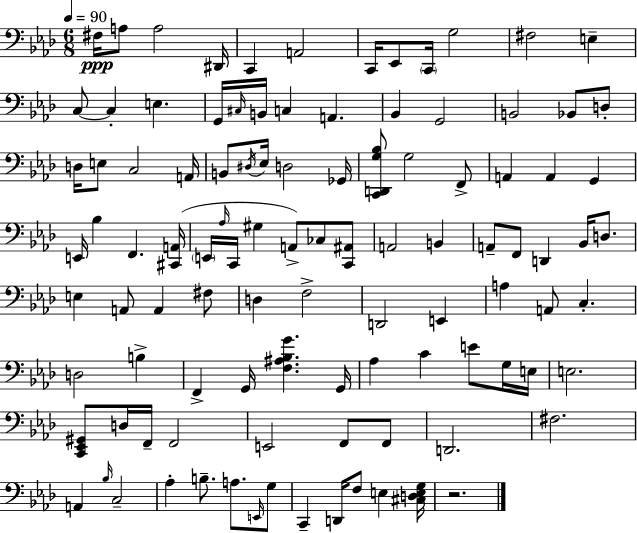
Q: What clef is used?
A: bass